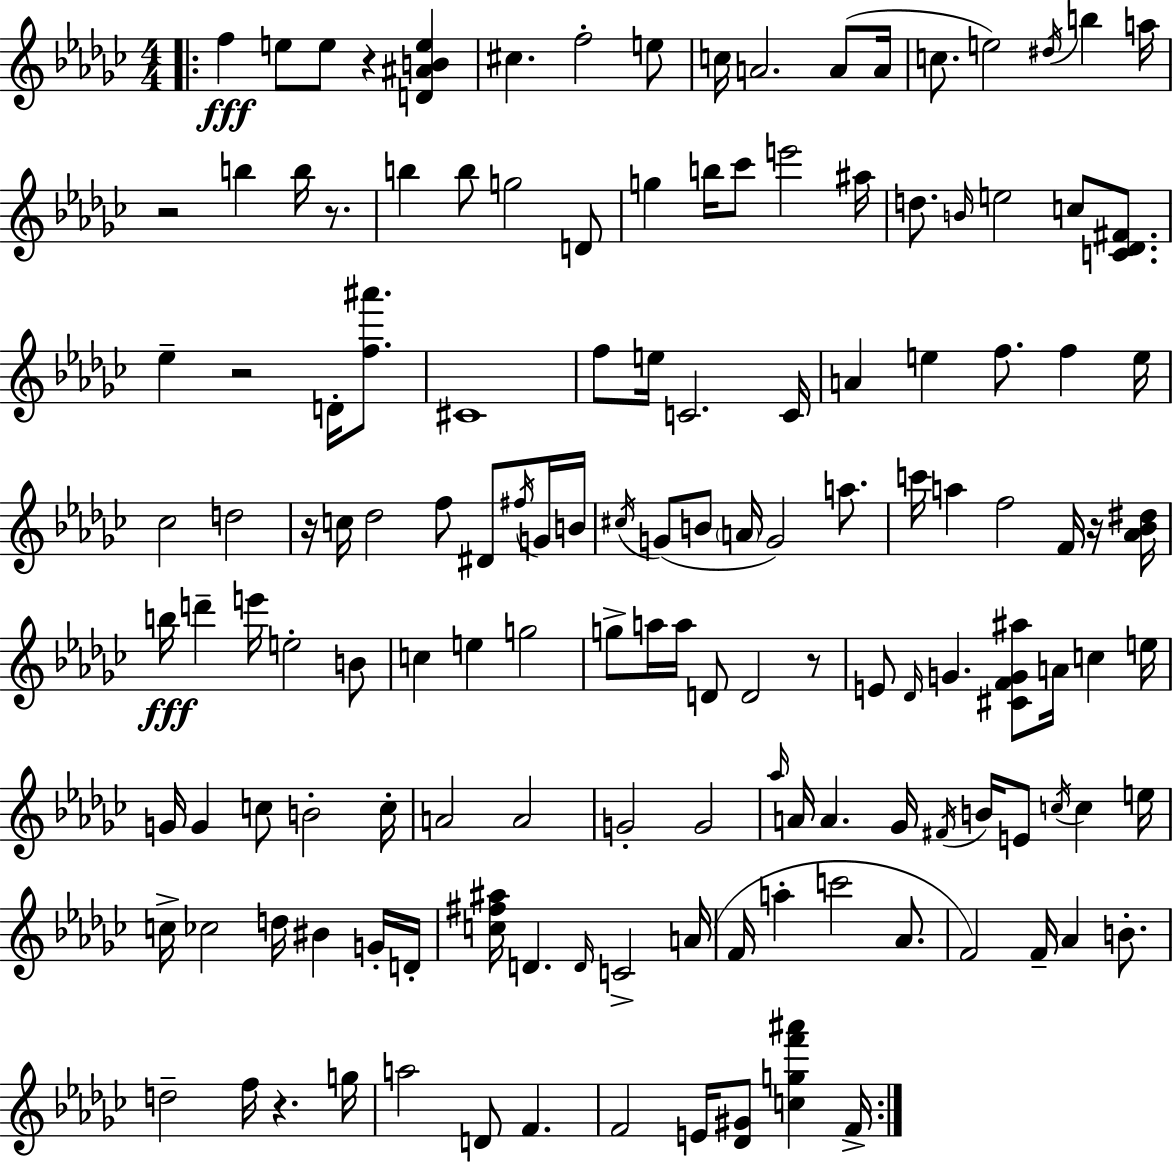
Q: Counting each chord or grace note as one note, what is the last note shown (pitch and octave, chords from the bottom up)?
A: F4